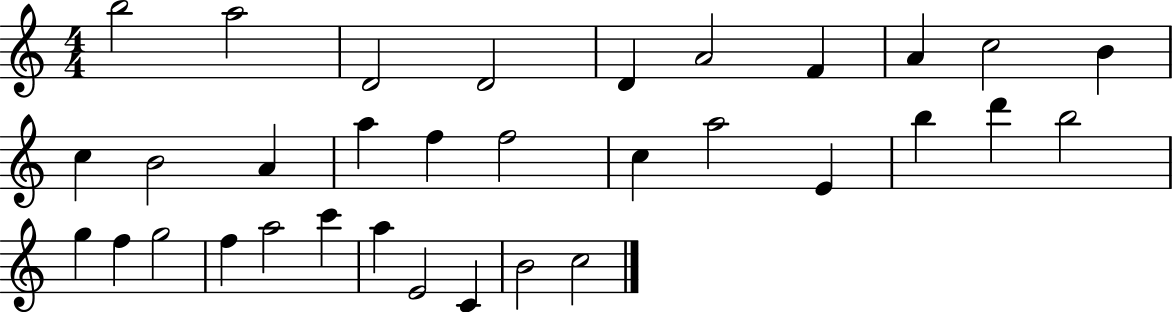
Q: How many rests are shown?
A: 0